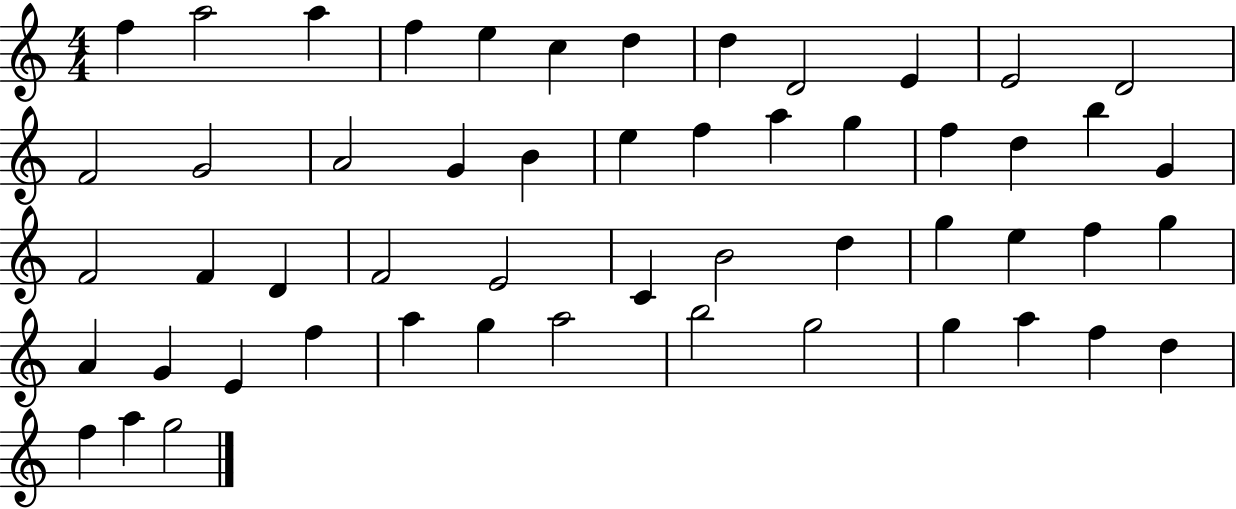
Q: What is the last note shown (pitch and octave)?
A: G5